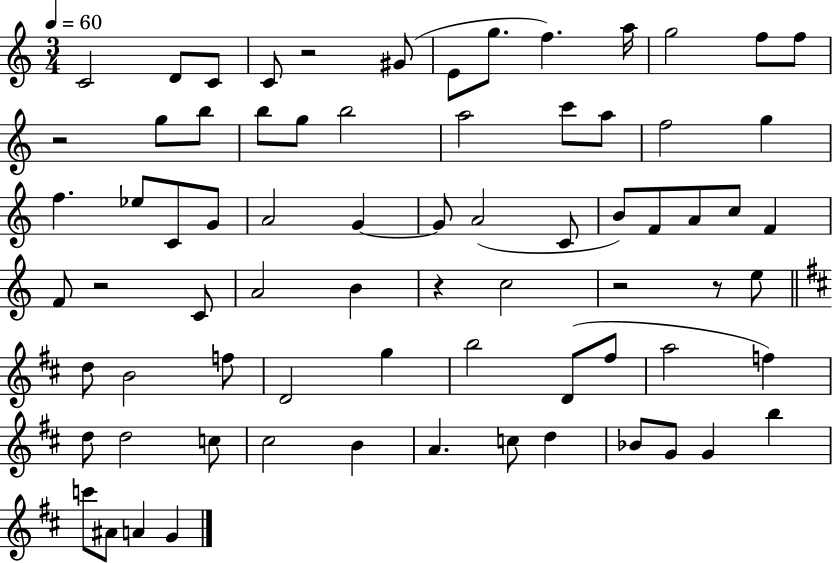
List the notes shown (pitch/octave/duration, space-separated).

C4/h D4/e C4/e C4/e R/h G#4/e E4/e G5/e. F5/q. A5/s G5/h F5/e F5/e R/h G5/e B5/e B5/e G5/e B5/h A5/h C6/e A5/e F5/h G5/q F5/q. Eb5/e C4/e G4/e A4/h G4/q G4/e A4/h C4/e B4/e F4/e A4/e C5/e F4/q F4/e R/h C4/e A4/h B4/q R/q C5/h R/h R/e E5/e D5/e B4/h F5/e D4/h G5/q B5/h D4/e F#5/e A5/h F5/q D5/e D5/h C5/e C#5/h B4/q A4/q. C5/e D5/q Bb4/e G4/e G4/q B5/q C6/e A#4/e A4/q G4/q